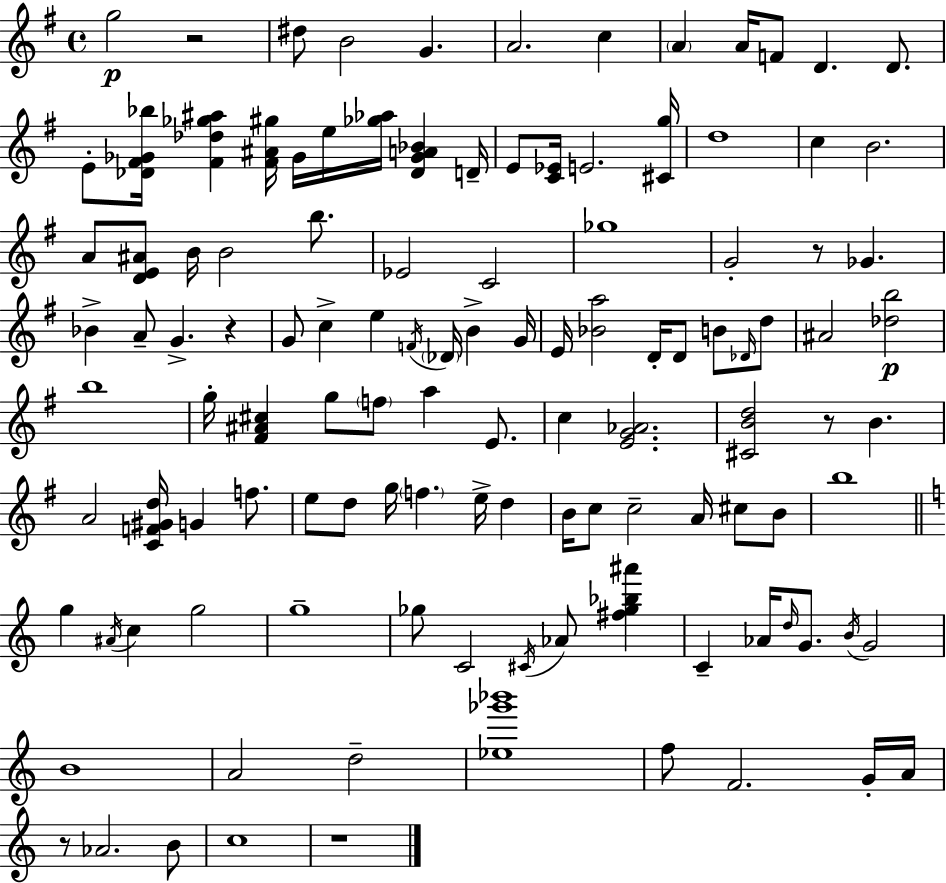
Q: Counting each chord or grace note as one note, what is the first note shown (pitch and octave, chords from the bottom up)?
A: G5